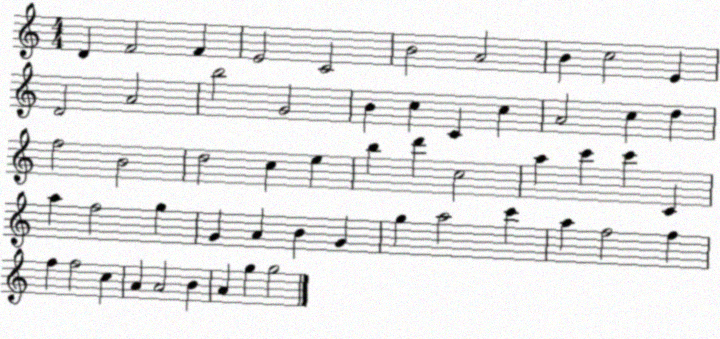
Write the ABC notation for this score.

X:1
T:
M:4/4
L:1/8
K:C
D2 F4 F2 | E4 C4 | B4 A4 | B2 c4 E2 |
D4 A4 | b4 G4 | B2 c2 C2 c2 | A4 c2 d2 |
f4 B4 | d4 c2 e2 | b2 d'2 c4 | a2 c'2 c'2 C2 |
a2 f4 g2 | G2 A2 B2 G2 | g2 a4 c'2 | a2 f4 f2 |
f2 f4 c2 | A2 A4 B2 | A2 g2 g4 |]